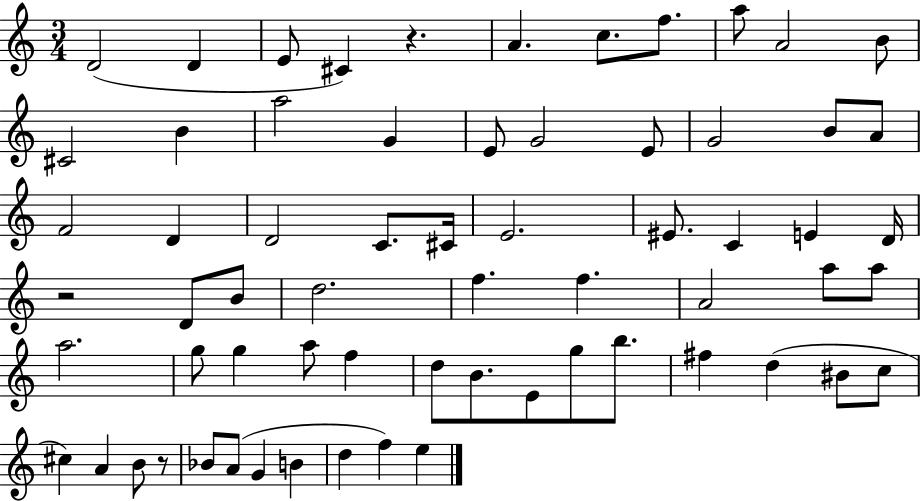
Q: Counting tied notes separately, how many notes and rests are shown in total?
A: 65